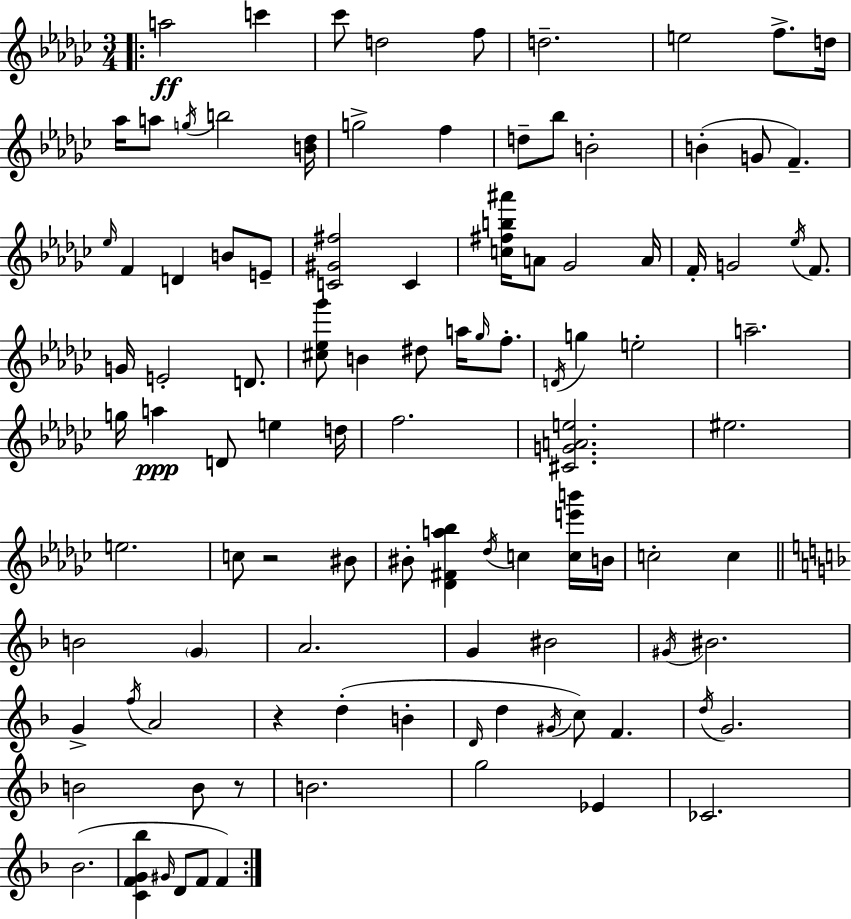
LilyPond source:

{
  \clef treble
  \numericTimeSignature
  \time 3/4
  \key ees \minor
  \repeat volta 2 { \bar ".|:" a''2\ff c'''4 | ces'''8 d''2 f''8 | d''2.-- | e''2 f''8.-> d''16 | \break aes''16 a''8 \acciaccatura { g''16 } b''2 <b' des''>16 | g''2-> f''4 | d''8-- bes''8 b'2-. | b'4-.( g'8 f'4.--) | \break \grace { ees''16 } f'4 d'4 b'8 e'8-- | <c' gis' fis''>2 c'4 | <c'' fis'' b'' ais'''>16 a'8 ges'2 a'16 | f'16-. g'2 \acciaccatura { ees''16 } f'8. | \break g'16 e'2-. d'8. | <cis'' ees'' ges'''>8 b'4 dis''8 a''16 \grace { ges''16 } f''8.-. | \acciaccatura { d'16 } g''4 e''2-. | a''2.-- | \break g''16 a''4\ppp d'8 e''4 d''16 | f''2. | <cis' g' a' e''>2. | eis''2. | \break e''2. | c''8 r2 bis'8 | bis'8-. <des' fis' a'' bes''>4 \acciaccatura { des''16 } c''4 <c'' e''' b'''>16 b'16 | c''2-. c''4 | \break \bar "||" \break \key f \major b'2 \parenthesize g'4 | a'2. | g'4 bis'2 | \acciaccatura { gis'16 } bis'2. | \break g'4-> \acciaccatura { f''16 } a'2 | r4 d''4-.( b'4-. | \grace { d'16 } d''4 \acciaccatura { gis'16 }) c''8 f'4. | \acciaccatura { d''16 } g'2. | \break b'2 b'8 r8 | b'2. | g''2 ees'4 | ces'2. | \break bes'2.( | <c' f' g' bes''>4 \grace { gis'16 } d'8 f'8 f'4) | }
}